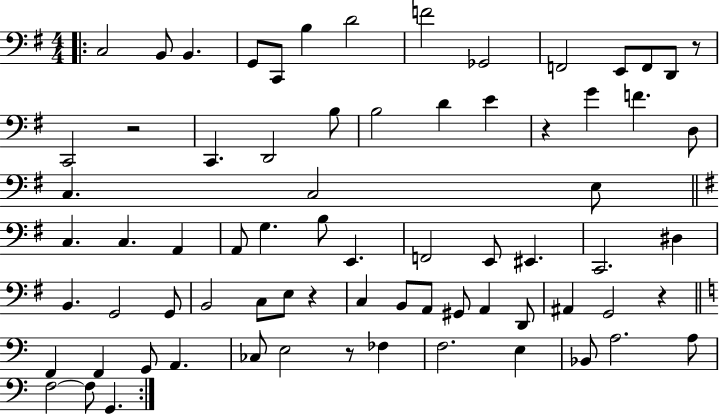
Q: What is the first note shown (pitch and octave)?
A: C3